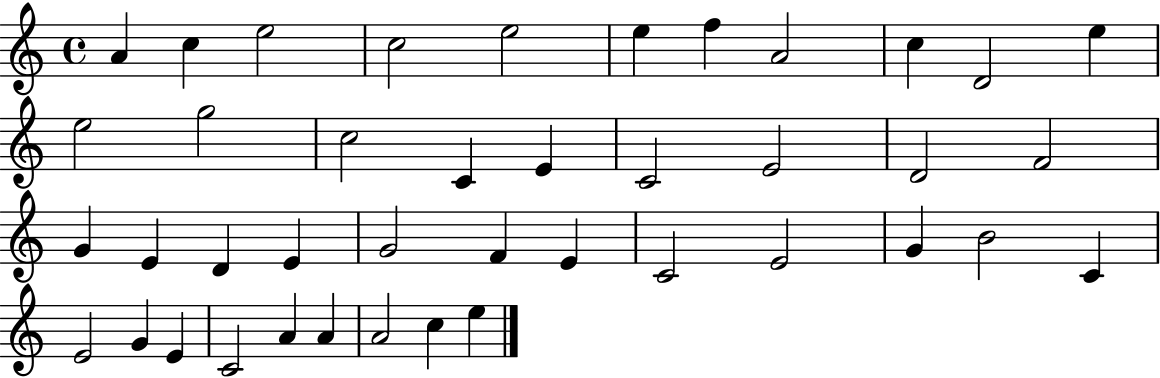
A4/q C5/q E5/h C5/h E5/h E5/q F5/q A4/h C5/q D4/h E5/q E5/h G5/h C5/h C4/q E4/q C4/h E4/h D4/h F4/h G4/q E4/q D4/q E4/q G4/h F4/q E4/q C4/h E4/h G4/q B4/h C4/q E4/h G4/q E4/q C4/h A4/q A4/q A4/h C5/q E5/q